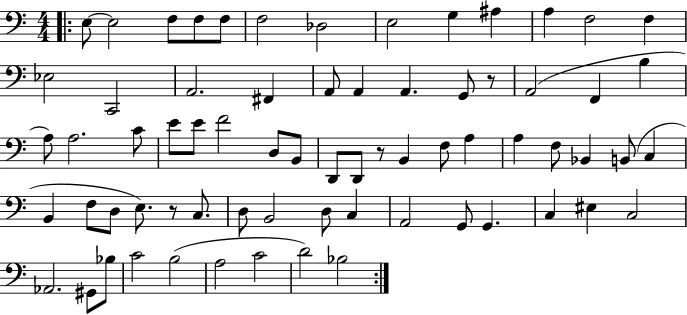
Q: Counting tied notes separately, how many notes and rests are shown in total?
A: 69